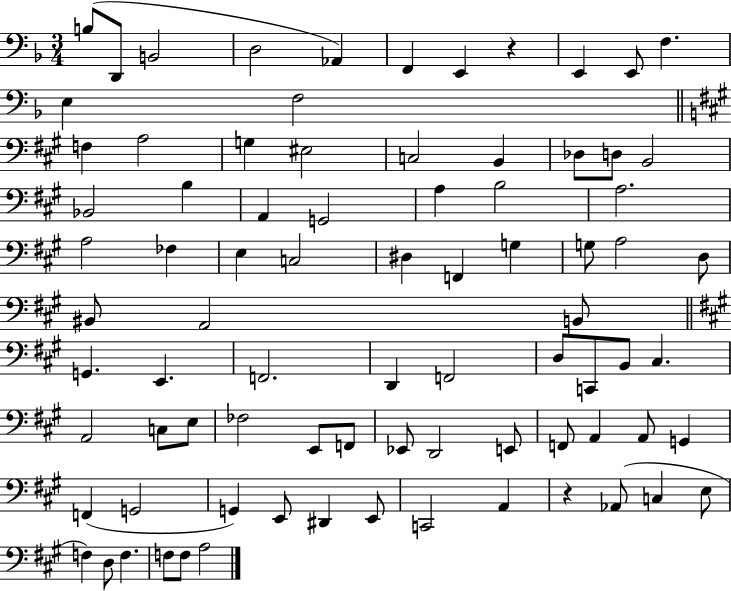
X:1
T:
M:3/4
L:1/8
K:F clef=bass
(=B, D,, =B,,4 | D,4 _A,,2) | F,,2 E,,2 z2 | E,,2 E,, F,3 |
E,2 F,4 ||
K:A clef=bass
=F,2 A,4 | =G,2 ^E,4 | =C,4 B,,2 | _D, =D, B,,4 |
_B,,4 =B,2 | A,,2 =G,,4 | A,2 B,4 | A,6 |
A,4 _F,2 | E,2 =C,4 | ^D,2 =F,,2 =G,2 | =G, A,4 D, |
^B,, A,,4 =B,, ||
K:A clef=bass
=G,,3 E,,3 | =F,,6 | D,,2 =F,,4 | D, =C,, B,, ^C,3 |
A,,4 =C, E, | _F,4 E,, =F,, | _E,, D,,4 =E,, | =F,, A,,2 A,, =G,,2 |
(=F,,2 =G,,4 | =G,,2) E,, ^D,,2 E,, | =C,,4 A,,2 | z2 (_A,, =C,2 E, |
=F,2) D, =F,3 | =F, =F, A,4 |]